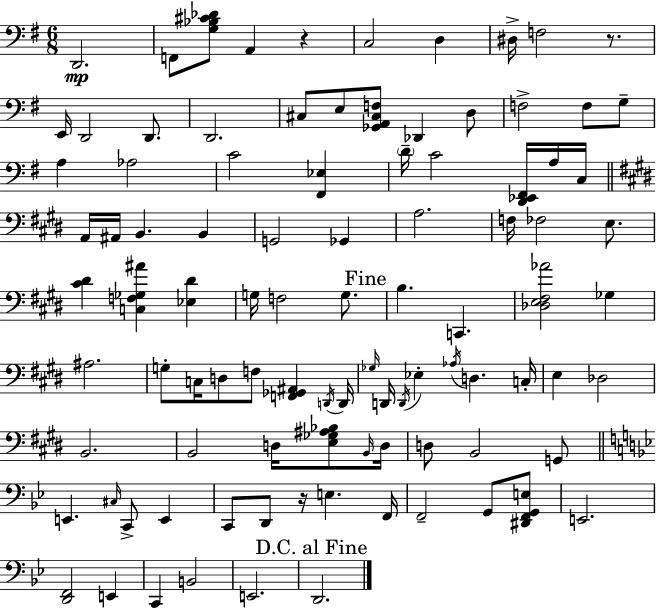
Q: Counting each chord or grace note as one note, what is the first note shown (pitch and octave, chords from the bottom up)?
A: D2